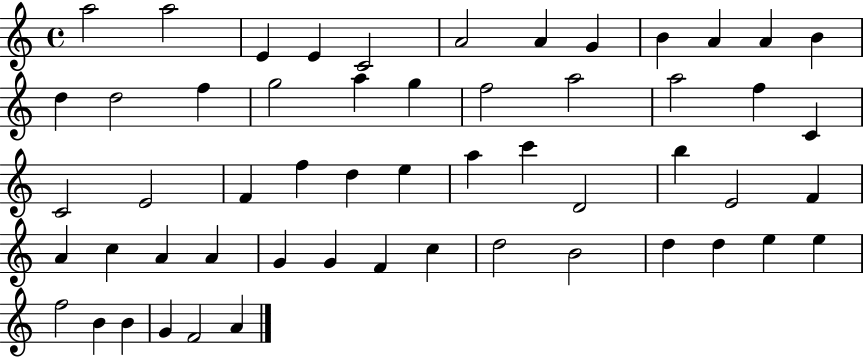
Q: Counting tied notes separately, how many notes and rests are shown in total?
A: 55